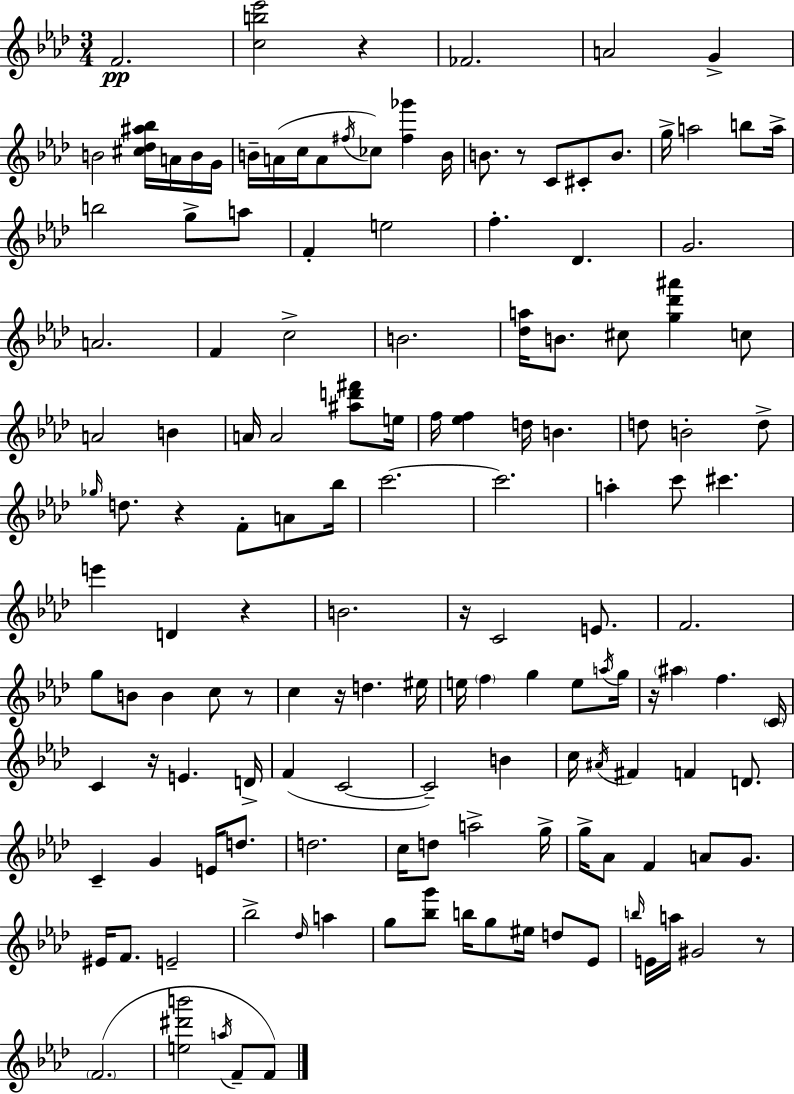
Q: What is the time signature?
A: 3/4